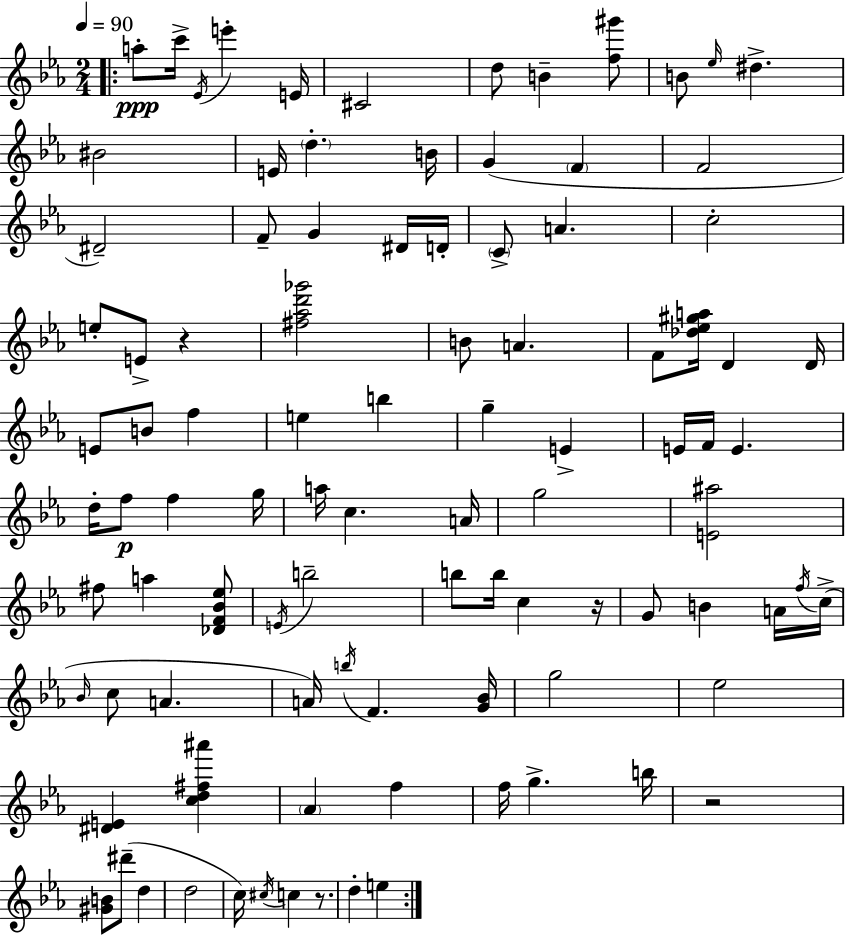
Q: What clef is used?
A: treble